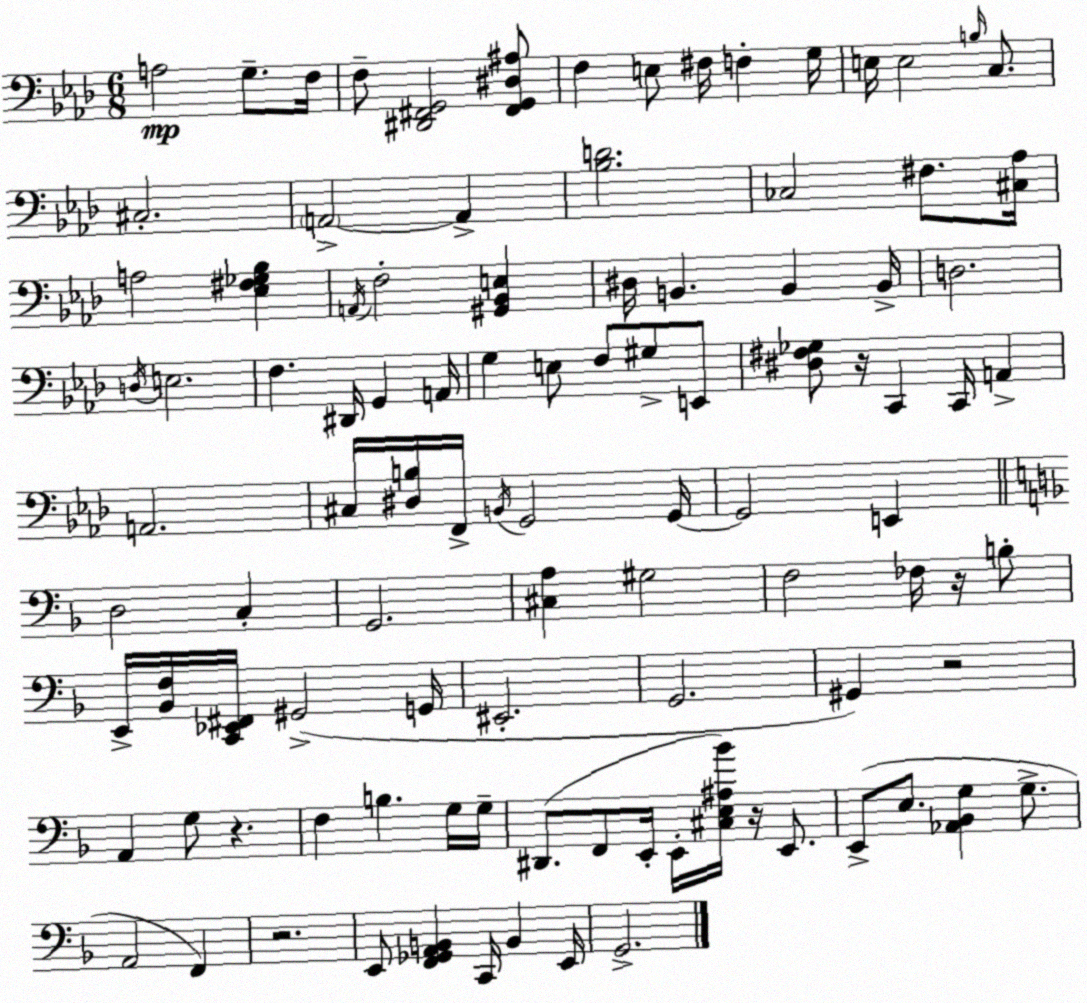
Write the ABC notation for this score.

X:1
T:
M:6/8
L:1/8
K:Ab clef=bass
!mp!=A,4 !tenuto!G,3/2 F,/2 | !tenuto!F, [^D,,^F,,G,,]4 [^F,,G,,^D,^A,] | F,2 =E, ^F,/2 .=F,2 G,/2 | =E,/2 =E,4 {=B,/2} C,3/2 |
.^C,6 | !accent!=A,,4- !accent!=A,,2 | [B,=D]6 | _C,4 ^F,3/2 [^C,A,]/2 |
=A,4 [E,^F,_G,B,]2 | {/=A,,/2} .F,4 [^G,,B,,=E,]2 | ^D,/2 =B,,3 =B,,2 !accent!=B,,/2 | =D,6 |
{/=D,/2} =E,6 | F,3 ^D,,/2 G,,2 =A,,/2 | G,2 =E, F, !accent!^G, =E,, | [^D,^F,_G,] z/2 C,,2 C,,/2 !accent!=A,,2 |
=A,,6 | ^C,/2 [^D,=B,]/2 !accent!F,,/2 {/=B,,/2} G,,4 G,,/2- | G,,4 =E,,2 ||
K:F clef=bass
D,4 .C,2 | G,,6 | [^C,A,]2 ^G,4 | F,4 _F,/2 z/2 .=B, |
!accent!E,,/2 [B,,F,]/2 [C,,_E,,^F,,]/2 (!accent!^G,,4 =G,,/2 | .^E,,6 | G,,6 | ^G,,2) z4 |
A,,2 G, z3 | F,2 =B,3 G,/2 !tenuto!G,/2 | (^D,,3/2 F,, .E,,/2 .E,,/2 [^C,E,^A,B]/2) z/2 E,,3/2 | (!accent!E,, E,3/2 [_A,,B,,G,]2 !accent!G,3/2 |
A,,4 F,,2) | z6 | E,, [F,,_G,,A,,=B,,]2 C,,/2 =B,,2 E,,/2 | !accent!G,,6 |]